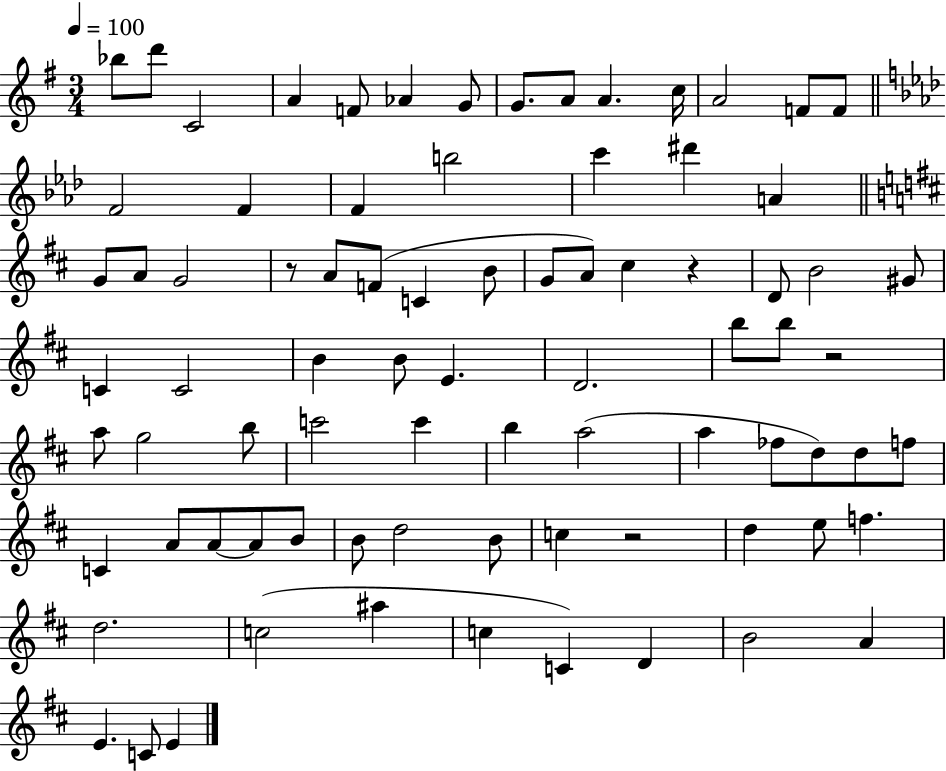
{
  \clef treble
  \numericTimeSignature
  \time 3/4
  \key g \major
  \tempo 4 = 100
  bes''8 d'''8 c'2 | a'4 f'8 aes'4 g'8 | g'8. a'8 a'4. c''16 | a'2 f'8 f'8 | \break \bar "||" \break \key f \minor f'2 f'4 | f'4 b''2 | c'''4 dis'''4 a'4 | \bar "||" \break \key b \minor g'8 a'8 g'2 | r8 a'8 f'8( c'4 b'8 | g'8 a'8) cis''4 r4 | d'8 b'2 gis'8 | \break c'4 c'2 | b'4 b'8 e'4. | d'2. | b''8 b''8 r2 | \break a''8 g''2 b''8 | c'''2 c'''4 | b''4 a''2( | a''4 fes''8 d''8) d''8 f''8 | \break c'4 a'8 a'8~ a'8 b'8 | b'8 d''2 b'8 | c''4 r2 | d''4 e''8 f''4. | \break d''2. | c''2( ais''4 | c''4 c'4) d'4 | b'2 a'4 | \break e'4. c'8 e'4 | \bar "|."
}